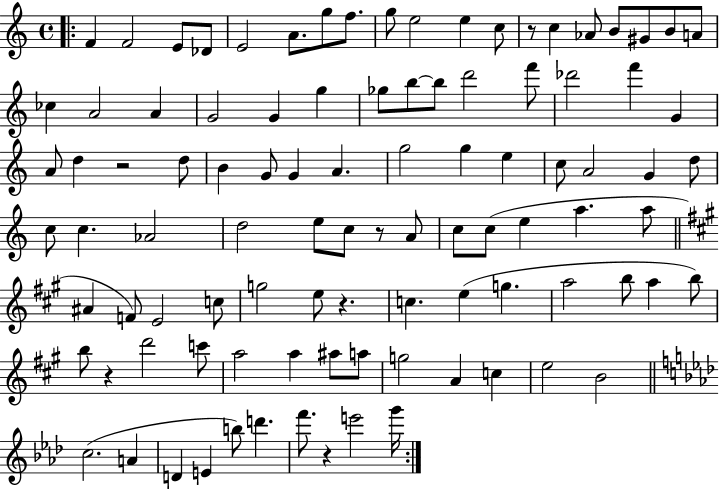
F4/q F4/h E4/e Db4/e E4/h A4/e. G5/e F5/e. G5/e E5/h E5/q C5/e R/e C5/q Ab4/e B4/e G#4/e B4/e A4/e Cb5/q A4/h A4/q G4/h G4/q G5/q Gb5/e B5/e B5/e D6/h F6/e Db6/h F6/q G4/q A4/e D5/q R/h D5/e B4/q G4/e G4/q A4/q. G5/h G5/q E5/q C5/e A4/h G4/q D5/e C5/e C5/q. Ab4/h D5/h E5/e C5/e R/e A4/e C5/e C5/e E5/q A5/q. A5/e A#4/q F4/e E4/h C5/e G5/h E5/e R/q. C5/q. E5/q G5/q. A5/h B5/e A5/q B5/e B5/e R/q D6/h C6/e A5/h A5/q A#5/e A5/e G5/h A4/q C5/q E5/h B4/h C5/h. A4/q D4/q E4/q B5/e D6/q. F6/e. R/q E6/h G6/s